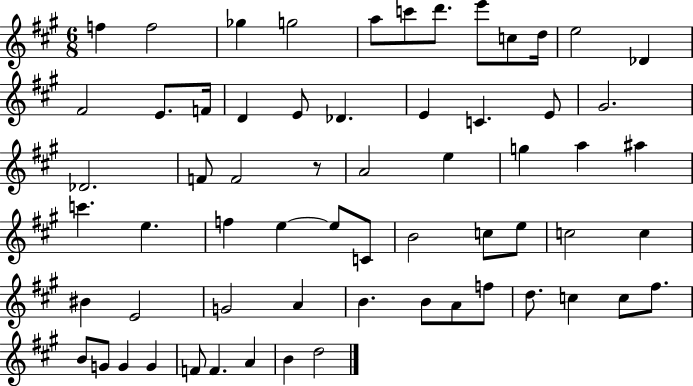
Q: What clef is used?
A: treble